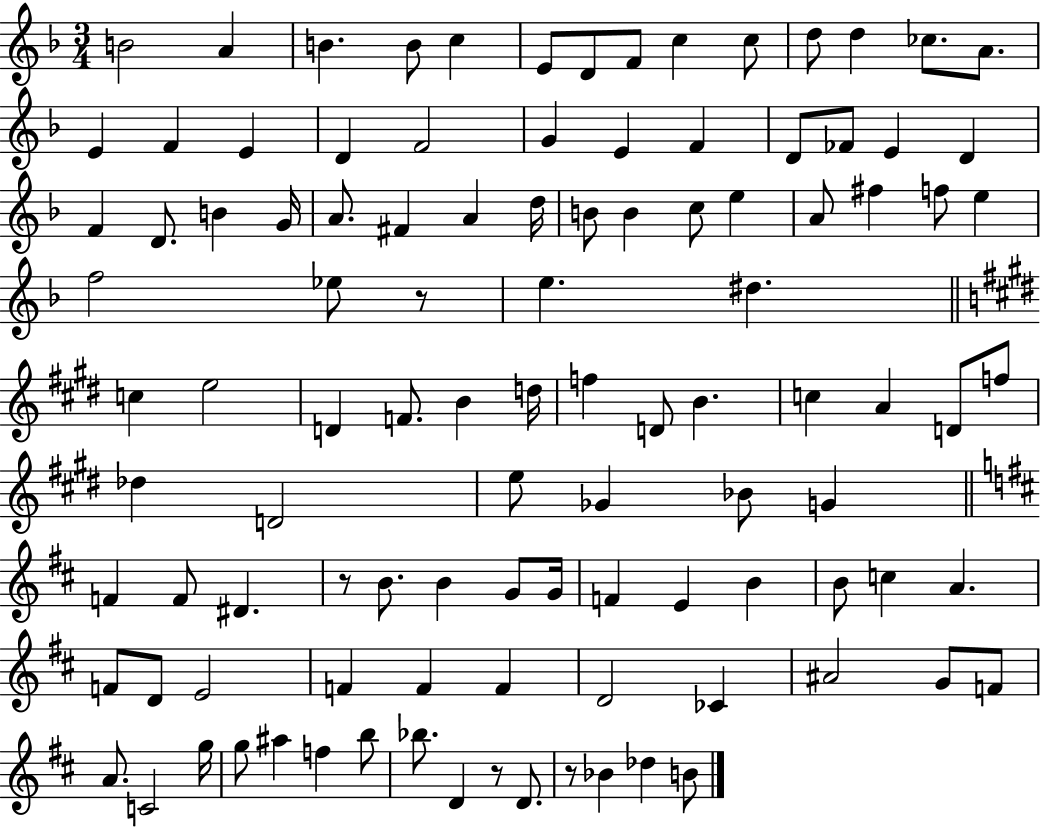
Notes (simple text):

B4/h A4/q B4/q. B4/e C5/q E4/e D4/e F4/e C5/q C5/e D5/e D5/q Cb5/e. A4/e. E4/q F4/q E4/q D4/q F4/h G4/q E4/q F4/q D4/e Fb4/e E4/q D4/q F4/q D4/e. B4/q G4/s A4/e. F#4/q A4/q D5/s B4/e B4/q C5/e E5/q A4/e F#5/q F5/e E5/q F5/h Eb5/e R/e E5/q. D#5/q. C5/q E5/h D4/q F4/e. B4/q D5/s F5/q D4/e B4/q. C5/q A4/q D4/e F5/e Db5/q D4/h E5/e Gb4/q Bb4/e G4/q F4/q F4/e D#4/q. R/e B4/e. B4/q G4/e G4/s F4/q E4/q B4/q B4/e C5/q A4/q. F4/e D4/e E4/h F4/q F4/q F4/q D4/h Cb4/q A#4/h G4/e F4/e A4/e. C4/h G5/s G5/e A#5/q F5/q B5/e Bb5/e. D4/q R/e D4/e. R/e Bb4/q Db5/q B4/e